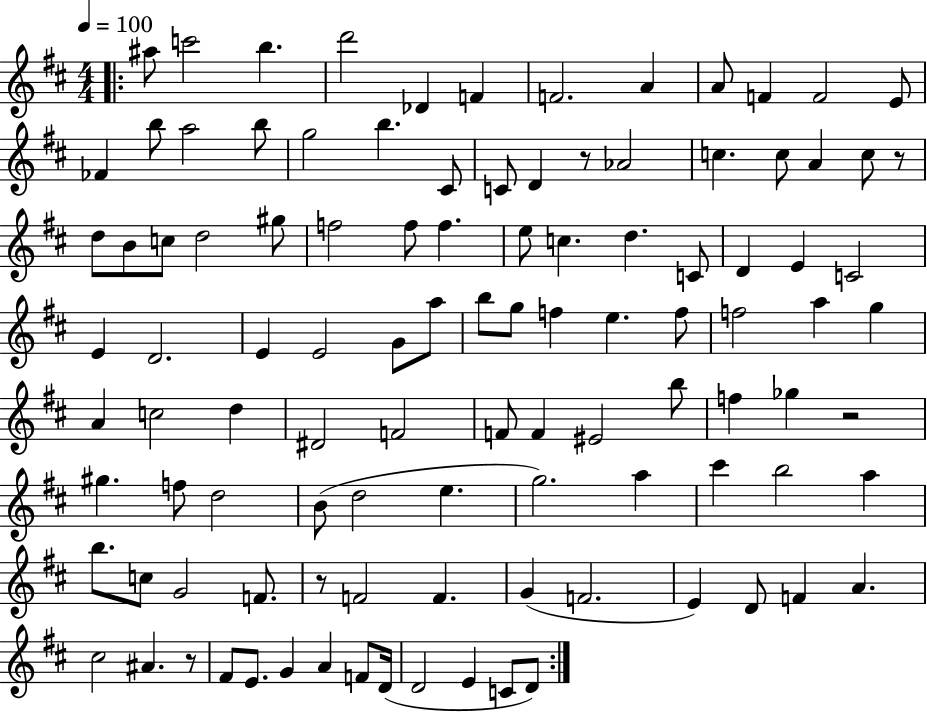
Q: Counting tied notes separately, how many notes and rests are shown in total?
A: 106